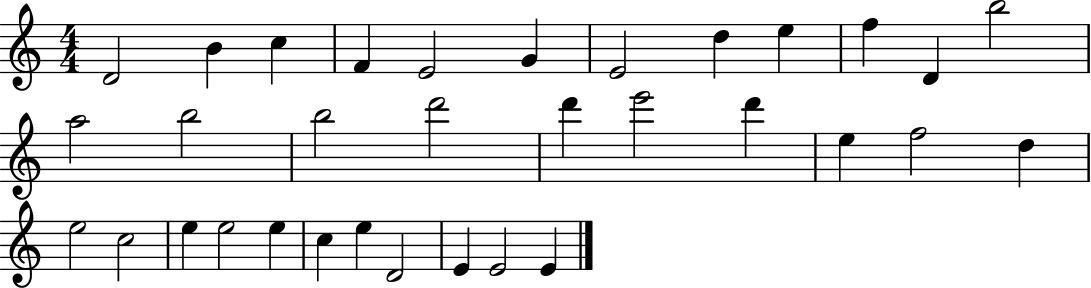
X:1
T:
M:4/4
L:1/8
K:C
D4 B2 c2 | F2 E4 G2 | E4 d2 e2 | f2 D2 b4 |
a4 b4 | b4 d'4 | d'2 e'4 d'2 | e2 f4 d2 |
e4 c4 | e2 e4 e2 | c2 e2 D4 | E2 E4 E2 |]